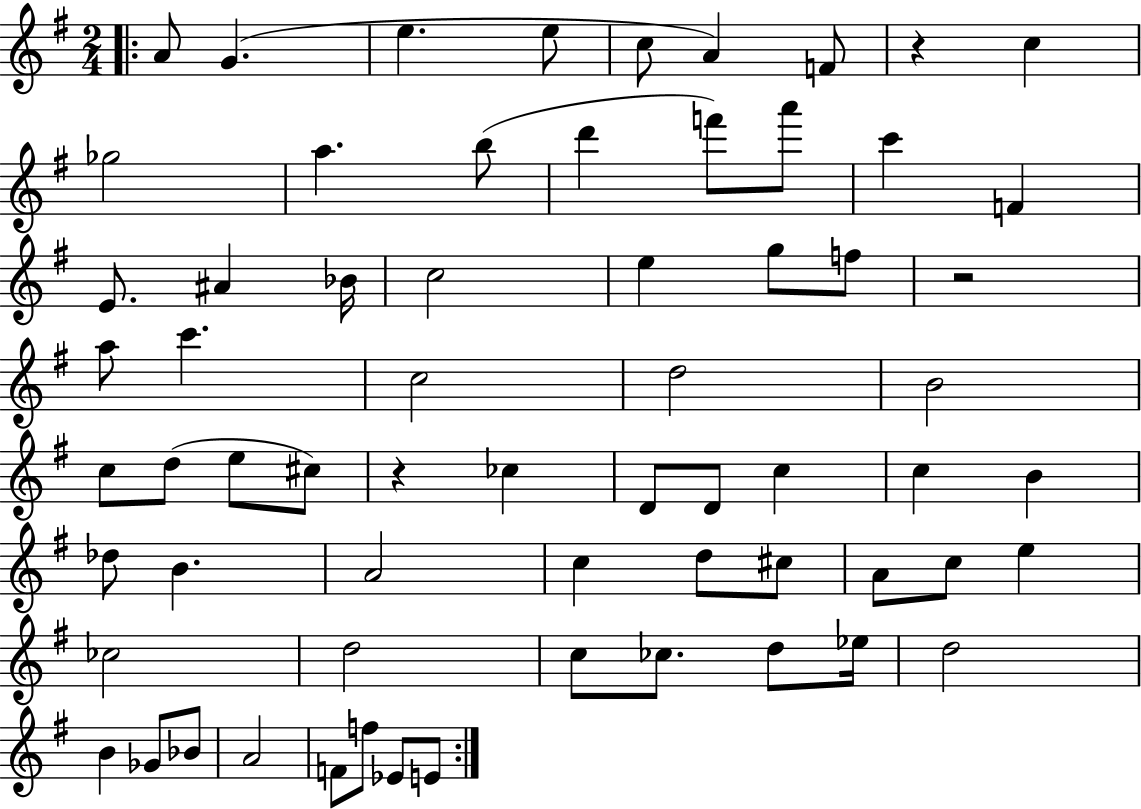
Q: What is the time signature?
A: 2/4